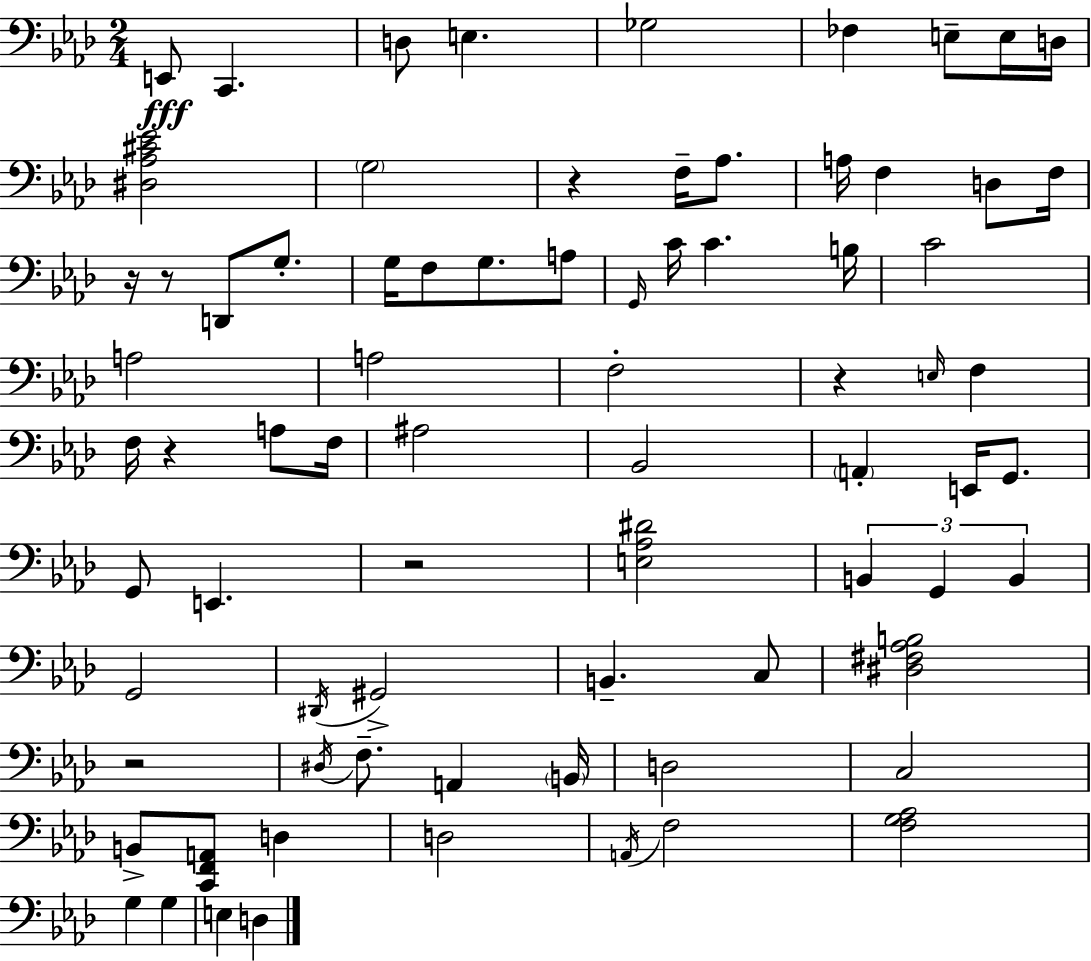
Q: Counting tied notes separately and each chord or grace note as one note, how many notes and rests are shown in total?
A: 77